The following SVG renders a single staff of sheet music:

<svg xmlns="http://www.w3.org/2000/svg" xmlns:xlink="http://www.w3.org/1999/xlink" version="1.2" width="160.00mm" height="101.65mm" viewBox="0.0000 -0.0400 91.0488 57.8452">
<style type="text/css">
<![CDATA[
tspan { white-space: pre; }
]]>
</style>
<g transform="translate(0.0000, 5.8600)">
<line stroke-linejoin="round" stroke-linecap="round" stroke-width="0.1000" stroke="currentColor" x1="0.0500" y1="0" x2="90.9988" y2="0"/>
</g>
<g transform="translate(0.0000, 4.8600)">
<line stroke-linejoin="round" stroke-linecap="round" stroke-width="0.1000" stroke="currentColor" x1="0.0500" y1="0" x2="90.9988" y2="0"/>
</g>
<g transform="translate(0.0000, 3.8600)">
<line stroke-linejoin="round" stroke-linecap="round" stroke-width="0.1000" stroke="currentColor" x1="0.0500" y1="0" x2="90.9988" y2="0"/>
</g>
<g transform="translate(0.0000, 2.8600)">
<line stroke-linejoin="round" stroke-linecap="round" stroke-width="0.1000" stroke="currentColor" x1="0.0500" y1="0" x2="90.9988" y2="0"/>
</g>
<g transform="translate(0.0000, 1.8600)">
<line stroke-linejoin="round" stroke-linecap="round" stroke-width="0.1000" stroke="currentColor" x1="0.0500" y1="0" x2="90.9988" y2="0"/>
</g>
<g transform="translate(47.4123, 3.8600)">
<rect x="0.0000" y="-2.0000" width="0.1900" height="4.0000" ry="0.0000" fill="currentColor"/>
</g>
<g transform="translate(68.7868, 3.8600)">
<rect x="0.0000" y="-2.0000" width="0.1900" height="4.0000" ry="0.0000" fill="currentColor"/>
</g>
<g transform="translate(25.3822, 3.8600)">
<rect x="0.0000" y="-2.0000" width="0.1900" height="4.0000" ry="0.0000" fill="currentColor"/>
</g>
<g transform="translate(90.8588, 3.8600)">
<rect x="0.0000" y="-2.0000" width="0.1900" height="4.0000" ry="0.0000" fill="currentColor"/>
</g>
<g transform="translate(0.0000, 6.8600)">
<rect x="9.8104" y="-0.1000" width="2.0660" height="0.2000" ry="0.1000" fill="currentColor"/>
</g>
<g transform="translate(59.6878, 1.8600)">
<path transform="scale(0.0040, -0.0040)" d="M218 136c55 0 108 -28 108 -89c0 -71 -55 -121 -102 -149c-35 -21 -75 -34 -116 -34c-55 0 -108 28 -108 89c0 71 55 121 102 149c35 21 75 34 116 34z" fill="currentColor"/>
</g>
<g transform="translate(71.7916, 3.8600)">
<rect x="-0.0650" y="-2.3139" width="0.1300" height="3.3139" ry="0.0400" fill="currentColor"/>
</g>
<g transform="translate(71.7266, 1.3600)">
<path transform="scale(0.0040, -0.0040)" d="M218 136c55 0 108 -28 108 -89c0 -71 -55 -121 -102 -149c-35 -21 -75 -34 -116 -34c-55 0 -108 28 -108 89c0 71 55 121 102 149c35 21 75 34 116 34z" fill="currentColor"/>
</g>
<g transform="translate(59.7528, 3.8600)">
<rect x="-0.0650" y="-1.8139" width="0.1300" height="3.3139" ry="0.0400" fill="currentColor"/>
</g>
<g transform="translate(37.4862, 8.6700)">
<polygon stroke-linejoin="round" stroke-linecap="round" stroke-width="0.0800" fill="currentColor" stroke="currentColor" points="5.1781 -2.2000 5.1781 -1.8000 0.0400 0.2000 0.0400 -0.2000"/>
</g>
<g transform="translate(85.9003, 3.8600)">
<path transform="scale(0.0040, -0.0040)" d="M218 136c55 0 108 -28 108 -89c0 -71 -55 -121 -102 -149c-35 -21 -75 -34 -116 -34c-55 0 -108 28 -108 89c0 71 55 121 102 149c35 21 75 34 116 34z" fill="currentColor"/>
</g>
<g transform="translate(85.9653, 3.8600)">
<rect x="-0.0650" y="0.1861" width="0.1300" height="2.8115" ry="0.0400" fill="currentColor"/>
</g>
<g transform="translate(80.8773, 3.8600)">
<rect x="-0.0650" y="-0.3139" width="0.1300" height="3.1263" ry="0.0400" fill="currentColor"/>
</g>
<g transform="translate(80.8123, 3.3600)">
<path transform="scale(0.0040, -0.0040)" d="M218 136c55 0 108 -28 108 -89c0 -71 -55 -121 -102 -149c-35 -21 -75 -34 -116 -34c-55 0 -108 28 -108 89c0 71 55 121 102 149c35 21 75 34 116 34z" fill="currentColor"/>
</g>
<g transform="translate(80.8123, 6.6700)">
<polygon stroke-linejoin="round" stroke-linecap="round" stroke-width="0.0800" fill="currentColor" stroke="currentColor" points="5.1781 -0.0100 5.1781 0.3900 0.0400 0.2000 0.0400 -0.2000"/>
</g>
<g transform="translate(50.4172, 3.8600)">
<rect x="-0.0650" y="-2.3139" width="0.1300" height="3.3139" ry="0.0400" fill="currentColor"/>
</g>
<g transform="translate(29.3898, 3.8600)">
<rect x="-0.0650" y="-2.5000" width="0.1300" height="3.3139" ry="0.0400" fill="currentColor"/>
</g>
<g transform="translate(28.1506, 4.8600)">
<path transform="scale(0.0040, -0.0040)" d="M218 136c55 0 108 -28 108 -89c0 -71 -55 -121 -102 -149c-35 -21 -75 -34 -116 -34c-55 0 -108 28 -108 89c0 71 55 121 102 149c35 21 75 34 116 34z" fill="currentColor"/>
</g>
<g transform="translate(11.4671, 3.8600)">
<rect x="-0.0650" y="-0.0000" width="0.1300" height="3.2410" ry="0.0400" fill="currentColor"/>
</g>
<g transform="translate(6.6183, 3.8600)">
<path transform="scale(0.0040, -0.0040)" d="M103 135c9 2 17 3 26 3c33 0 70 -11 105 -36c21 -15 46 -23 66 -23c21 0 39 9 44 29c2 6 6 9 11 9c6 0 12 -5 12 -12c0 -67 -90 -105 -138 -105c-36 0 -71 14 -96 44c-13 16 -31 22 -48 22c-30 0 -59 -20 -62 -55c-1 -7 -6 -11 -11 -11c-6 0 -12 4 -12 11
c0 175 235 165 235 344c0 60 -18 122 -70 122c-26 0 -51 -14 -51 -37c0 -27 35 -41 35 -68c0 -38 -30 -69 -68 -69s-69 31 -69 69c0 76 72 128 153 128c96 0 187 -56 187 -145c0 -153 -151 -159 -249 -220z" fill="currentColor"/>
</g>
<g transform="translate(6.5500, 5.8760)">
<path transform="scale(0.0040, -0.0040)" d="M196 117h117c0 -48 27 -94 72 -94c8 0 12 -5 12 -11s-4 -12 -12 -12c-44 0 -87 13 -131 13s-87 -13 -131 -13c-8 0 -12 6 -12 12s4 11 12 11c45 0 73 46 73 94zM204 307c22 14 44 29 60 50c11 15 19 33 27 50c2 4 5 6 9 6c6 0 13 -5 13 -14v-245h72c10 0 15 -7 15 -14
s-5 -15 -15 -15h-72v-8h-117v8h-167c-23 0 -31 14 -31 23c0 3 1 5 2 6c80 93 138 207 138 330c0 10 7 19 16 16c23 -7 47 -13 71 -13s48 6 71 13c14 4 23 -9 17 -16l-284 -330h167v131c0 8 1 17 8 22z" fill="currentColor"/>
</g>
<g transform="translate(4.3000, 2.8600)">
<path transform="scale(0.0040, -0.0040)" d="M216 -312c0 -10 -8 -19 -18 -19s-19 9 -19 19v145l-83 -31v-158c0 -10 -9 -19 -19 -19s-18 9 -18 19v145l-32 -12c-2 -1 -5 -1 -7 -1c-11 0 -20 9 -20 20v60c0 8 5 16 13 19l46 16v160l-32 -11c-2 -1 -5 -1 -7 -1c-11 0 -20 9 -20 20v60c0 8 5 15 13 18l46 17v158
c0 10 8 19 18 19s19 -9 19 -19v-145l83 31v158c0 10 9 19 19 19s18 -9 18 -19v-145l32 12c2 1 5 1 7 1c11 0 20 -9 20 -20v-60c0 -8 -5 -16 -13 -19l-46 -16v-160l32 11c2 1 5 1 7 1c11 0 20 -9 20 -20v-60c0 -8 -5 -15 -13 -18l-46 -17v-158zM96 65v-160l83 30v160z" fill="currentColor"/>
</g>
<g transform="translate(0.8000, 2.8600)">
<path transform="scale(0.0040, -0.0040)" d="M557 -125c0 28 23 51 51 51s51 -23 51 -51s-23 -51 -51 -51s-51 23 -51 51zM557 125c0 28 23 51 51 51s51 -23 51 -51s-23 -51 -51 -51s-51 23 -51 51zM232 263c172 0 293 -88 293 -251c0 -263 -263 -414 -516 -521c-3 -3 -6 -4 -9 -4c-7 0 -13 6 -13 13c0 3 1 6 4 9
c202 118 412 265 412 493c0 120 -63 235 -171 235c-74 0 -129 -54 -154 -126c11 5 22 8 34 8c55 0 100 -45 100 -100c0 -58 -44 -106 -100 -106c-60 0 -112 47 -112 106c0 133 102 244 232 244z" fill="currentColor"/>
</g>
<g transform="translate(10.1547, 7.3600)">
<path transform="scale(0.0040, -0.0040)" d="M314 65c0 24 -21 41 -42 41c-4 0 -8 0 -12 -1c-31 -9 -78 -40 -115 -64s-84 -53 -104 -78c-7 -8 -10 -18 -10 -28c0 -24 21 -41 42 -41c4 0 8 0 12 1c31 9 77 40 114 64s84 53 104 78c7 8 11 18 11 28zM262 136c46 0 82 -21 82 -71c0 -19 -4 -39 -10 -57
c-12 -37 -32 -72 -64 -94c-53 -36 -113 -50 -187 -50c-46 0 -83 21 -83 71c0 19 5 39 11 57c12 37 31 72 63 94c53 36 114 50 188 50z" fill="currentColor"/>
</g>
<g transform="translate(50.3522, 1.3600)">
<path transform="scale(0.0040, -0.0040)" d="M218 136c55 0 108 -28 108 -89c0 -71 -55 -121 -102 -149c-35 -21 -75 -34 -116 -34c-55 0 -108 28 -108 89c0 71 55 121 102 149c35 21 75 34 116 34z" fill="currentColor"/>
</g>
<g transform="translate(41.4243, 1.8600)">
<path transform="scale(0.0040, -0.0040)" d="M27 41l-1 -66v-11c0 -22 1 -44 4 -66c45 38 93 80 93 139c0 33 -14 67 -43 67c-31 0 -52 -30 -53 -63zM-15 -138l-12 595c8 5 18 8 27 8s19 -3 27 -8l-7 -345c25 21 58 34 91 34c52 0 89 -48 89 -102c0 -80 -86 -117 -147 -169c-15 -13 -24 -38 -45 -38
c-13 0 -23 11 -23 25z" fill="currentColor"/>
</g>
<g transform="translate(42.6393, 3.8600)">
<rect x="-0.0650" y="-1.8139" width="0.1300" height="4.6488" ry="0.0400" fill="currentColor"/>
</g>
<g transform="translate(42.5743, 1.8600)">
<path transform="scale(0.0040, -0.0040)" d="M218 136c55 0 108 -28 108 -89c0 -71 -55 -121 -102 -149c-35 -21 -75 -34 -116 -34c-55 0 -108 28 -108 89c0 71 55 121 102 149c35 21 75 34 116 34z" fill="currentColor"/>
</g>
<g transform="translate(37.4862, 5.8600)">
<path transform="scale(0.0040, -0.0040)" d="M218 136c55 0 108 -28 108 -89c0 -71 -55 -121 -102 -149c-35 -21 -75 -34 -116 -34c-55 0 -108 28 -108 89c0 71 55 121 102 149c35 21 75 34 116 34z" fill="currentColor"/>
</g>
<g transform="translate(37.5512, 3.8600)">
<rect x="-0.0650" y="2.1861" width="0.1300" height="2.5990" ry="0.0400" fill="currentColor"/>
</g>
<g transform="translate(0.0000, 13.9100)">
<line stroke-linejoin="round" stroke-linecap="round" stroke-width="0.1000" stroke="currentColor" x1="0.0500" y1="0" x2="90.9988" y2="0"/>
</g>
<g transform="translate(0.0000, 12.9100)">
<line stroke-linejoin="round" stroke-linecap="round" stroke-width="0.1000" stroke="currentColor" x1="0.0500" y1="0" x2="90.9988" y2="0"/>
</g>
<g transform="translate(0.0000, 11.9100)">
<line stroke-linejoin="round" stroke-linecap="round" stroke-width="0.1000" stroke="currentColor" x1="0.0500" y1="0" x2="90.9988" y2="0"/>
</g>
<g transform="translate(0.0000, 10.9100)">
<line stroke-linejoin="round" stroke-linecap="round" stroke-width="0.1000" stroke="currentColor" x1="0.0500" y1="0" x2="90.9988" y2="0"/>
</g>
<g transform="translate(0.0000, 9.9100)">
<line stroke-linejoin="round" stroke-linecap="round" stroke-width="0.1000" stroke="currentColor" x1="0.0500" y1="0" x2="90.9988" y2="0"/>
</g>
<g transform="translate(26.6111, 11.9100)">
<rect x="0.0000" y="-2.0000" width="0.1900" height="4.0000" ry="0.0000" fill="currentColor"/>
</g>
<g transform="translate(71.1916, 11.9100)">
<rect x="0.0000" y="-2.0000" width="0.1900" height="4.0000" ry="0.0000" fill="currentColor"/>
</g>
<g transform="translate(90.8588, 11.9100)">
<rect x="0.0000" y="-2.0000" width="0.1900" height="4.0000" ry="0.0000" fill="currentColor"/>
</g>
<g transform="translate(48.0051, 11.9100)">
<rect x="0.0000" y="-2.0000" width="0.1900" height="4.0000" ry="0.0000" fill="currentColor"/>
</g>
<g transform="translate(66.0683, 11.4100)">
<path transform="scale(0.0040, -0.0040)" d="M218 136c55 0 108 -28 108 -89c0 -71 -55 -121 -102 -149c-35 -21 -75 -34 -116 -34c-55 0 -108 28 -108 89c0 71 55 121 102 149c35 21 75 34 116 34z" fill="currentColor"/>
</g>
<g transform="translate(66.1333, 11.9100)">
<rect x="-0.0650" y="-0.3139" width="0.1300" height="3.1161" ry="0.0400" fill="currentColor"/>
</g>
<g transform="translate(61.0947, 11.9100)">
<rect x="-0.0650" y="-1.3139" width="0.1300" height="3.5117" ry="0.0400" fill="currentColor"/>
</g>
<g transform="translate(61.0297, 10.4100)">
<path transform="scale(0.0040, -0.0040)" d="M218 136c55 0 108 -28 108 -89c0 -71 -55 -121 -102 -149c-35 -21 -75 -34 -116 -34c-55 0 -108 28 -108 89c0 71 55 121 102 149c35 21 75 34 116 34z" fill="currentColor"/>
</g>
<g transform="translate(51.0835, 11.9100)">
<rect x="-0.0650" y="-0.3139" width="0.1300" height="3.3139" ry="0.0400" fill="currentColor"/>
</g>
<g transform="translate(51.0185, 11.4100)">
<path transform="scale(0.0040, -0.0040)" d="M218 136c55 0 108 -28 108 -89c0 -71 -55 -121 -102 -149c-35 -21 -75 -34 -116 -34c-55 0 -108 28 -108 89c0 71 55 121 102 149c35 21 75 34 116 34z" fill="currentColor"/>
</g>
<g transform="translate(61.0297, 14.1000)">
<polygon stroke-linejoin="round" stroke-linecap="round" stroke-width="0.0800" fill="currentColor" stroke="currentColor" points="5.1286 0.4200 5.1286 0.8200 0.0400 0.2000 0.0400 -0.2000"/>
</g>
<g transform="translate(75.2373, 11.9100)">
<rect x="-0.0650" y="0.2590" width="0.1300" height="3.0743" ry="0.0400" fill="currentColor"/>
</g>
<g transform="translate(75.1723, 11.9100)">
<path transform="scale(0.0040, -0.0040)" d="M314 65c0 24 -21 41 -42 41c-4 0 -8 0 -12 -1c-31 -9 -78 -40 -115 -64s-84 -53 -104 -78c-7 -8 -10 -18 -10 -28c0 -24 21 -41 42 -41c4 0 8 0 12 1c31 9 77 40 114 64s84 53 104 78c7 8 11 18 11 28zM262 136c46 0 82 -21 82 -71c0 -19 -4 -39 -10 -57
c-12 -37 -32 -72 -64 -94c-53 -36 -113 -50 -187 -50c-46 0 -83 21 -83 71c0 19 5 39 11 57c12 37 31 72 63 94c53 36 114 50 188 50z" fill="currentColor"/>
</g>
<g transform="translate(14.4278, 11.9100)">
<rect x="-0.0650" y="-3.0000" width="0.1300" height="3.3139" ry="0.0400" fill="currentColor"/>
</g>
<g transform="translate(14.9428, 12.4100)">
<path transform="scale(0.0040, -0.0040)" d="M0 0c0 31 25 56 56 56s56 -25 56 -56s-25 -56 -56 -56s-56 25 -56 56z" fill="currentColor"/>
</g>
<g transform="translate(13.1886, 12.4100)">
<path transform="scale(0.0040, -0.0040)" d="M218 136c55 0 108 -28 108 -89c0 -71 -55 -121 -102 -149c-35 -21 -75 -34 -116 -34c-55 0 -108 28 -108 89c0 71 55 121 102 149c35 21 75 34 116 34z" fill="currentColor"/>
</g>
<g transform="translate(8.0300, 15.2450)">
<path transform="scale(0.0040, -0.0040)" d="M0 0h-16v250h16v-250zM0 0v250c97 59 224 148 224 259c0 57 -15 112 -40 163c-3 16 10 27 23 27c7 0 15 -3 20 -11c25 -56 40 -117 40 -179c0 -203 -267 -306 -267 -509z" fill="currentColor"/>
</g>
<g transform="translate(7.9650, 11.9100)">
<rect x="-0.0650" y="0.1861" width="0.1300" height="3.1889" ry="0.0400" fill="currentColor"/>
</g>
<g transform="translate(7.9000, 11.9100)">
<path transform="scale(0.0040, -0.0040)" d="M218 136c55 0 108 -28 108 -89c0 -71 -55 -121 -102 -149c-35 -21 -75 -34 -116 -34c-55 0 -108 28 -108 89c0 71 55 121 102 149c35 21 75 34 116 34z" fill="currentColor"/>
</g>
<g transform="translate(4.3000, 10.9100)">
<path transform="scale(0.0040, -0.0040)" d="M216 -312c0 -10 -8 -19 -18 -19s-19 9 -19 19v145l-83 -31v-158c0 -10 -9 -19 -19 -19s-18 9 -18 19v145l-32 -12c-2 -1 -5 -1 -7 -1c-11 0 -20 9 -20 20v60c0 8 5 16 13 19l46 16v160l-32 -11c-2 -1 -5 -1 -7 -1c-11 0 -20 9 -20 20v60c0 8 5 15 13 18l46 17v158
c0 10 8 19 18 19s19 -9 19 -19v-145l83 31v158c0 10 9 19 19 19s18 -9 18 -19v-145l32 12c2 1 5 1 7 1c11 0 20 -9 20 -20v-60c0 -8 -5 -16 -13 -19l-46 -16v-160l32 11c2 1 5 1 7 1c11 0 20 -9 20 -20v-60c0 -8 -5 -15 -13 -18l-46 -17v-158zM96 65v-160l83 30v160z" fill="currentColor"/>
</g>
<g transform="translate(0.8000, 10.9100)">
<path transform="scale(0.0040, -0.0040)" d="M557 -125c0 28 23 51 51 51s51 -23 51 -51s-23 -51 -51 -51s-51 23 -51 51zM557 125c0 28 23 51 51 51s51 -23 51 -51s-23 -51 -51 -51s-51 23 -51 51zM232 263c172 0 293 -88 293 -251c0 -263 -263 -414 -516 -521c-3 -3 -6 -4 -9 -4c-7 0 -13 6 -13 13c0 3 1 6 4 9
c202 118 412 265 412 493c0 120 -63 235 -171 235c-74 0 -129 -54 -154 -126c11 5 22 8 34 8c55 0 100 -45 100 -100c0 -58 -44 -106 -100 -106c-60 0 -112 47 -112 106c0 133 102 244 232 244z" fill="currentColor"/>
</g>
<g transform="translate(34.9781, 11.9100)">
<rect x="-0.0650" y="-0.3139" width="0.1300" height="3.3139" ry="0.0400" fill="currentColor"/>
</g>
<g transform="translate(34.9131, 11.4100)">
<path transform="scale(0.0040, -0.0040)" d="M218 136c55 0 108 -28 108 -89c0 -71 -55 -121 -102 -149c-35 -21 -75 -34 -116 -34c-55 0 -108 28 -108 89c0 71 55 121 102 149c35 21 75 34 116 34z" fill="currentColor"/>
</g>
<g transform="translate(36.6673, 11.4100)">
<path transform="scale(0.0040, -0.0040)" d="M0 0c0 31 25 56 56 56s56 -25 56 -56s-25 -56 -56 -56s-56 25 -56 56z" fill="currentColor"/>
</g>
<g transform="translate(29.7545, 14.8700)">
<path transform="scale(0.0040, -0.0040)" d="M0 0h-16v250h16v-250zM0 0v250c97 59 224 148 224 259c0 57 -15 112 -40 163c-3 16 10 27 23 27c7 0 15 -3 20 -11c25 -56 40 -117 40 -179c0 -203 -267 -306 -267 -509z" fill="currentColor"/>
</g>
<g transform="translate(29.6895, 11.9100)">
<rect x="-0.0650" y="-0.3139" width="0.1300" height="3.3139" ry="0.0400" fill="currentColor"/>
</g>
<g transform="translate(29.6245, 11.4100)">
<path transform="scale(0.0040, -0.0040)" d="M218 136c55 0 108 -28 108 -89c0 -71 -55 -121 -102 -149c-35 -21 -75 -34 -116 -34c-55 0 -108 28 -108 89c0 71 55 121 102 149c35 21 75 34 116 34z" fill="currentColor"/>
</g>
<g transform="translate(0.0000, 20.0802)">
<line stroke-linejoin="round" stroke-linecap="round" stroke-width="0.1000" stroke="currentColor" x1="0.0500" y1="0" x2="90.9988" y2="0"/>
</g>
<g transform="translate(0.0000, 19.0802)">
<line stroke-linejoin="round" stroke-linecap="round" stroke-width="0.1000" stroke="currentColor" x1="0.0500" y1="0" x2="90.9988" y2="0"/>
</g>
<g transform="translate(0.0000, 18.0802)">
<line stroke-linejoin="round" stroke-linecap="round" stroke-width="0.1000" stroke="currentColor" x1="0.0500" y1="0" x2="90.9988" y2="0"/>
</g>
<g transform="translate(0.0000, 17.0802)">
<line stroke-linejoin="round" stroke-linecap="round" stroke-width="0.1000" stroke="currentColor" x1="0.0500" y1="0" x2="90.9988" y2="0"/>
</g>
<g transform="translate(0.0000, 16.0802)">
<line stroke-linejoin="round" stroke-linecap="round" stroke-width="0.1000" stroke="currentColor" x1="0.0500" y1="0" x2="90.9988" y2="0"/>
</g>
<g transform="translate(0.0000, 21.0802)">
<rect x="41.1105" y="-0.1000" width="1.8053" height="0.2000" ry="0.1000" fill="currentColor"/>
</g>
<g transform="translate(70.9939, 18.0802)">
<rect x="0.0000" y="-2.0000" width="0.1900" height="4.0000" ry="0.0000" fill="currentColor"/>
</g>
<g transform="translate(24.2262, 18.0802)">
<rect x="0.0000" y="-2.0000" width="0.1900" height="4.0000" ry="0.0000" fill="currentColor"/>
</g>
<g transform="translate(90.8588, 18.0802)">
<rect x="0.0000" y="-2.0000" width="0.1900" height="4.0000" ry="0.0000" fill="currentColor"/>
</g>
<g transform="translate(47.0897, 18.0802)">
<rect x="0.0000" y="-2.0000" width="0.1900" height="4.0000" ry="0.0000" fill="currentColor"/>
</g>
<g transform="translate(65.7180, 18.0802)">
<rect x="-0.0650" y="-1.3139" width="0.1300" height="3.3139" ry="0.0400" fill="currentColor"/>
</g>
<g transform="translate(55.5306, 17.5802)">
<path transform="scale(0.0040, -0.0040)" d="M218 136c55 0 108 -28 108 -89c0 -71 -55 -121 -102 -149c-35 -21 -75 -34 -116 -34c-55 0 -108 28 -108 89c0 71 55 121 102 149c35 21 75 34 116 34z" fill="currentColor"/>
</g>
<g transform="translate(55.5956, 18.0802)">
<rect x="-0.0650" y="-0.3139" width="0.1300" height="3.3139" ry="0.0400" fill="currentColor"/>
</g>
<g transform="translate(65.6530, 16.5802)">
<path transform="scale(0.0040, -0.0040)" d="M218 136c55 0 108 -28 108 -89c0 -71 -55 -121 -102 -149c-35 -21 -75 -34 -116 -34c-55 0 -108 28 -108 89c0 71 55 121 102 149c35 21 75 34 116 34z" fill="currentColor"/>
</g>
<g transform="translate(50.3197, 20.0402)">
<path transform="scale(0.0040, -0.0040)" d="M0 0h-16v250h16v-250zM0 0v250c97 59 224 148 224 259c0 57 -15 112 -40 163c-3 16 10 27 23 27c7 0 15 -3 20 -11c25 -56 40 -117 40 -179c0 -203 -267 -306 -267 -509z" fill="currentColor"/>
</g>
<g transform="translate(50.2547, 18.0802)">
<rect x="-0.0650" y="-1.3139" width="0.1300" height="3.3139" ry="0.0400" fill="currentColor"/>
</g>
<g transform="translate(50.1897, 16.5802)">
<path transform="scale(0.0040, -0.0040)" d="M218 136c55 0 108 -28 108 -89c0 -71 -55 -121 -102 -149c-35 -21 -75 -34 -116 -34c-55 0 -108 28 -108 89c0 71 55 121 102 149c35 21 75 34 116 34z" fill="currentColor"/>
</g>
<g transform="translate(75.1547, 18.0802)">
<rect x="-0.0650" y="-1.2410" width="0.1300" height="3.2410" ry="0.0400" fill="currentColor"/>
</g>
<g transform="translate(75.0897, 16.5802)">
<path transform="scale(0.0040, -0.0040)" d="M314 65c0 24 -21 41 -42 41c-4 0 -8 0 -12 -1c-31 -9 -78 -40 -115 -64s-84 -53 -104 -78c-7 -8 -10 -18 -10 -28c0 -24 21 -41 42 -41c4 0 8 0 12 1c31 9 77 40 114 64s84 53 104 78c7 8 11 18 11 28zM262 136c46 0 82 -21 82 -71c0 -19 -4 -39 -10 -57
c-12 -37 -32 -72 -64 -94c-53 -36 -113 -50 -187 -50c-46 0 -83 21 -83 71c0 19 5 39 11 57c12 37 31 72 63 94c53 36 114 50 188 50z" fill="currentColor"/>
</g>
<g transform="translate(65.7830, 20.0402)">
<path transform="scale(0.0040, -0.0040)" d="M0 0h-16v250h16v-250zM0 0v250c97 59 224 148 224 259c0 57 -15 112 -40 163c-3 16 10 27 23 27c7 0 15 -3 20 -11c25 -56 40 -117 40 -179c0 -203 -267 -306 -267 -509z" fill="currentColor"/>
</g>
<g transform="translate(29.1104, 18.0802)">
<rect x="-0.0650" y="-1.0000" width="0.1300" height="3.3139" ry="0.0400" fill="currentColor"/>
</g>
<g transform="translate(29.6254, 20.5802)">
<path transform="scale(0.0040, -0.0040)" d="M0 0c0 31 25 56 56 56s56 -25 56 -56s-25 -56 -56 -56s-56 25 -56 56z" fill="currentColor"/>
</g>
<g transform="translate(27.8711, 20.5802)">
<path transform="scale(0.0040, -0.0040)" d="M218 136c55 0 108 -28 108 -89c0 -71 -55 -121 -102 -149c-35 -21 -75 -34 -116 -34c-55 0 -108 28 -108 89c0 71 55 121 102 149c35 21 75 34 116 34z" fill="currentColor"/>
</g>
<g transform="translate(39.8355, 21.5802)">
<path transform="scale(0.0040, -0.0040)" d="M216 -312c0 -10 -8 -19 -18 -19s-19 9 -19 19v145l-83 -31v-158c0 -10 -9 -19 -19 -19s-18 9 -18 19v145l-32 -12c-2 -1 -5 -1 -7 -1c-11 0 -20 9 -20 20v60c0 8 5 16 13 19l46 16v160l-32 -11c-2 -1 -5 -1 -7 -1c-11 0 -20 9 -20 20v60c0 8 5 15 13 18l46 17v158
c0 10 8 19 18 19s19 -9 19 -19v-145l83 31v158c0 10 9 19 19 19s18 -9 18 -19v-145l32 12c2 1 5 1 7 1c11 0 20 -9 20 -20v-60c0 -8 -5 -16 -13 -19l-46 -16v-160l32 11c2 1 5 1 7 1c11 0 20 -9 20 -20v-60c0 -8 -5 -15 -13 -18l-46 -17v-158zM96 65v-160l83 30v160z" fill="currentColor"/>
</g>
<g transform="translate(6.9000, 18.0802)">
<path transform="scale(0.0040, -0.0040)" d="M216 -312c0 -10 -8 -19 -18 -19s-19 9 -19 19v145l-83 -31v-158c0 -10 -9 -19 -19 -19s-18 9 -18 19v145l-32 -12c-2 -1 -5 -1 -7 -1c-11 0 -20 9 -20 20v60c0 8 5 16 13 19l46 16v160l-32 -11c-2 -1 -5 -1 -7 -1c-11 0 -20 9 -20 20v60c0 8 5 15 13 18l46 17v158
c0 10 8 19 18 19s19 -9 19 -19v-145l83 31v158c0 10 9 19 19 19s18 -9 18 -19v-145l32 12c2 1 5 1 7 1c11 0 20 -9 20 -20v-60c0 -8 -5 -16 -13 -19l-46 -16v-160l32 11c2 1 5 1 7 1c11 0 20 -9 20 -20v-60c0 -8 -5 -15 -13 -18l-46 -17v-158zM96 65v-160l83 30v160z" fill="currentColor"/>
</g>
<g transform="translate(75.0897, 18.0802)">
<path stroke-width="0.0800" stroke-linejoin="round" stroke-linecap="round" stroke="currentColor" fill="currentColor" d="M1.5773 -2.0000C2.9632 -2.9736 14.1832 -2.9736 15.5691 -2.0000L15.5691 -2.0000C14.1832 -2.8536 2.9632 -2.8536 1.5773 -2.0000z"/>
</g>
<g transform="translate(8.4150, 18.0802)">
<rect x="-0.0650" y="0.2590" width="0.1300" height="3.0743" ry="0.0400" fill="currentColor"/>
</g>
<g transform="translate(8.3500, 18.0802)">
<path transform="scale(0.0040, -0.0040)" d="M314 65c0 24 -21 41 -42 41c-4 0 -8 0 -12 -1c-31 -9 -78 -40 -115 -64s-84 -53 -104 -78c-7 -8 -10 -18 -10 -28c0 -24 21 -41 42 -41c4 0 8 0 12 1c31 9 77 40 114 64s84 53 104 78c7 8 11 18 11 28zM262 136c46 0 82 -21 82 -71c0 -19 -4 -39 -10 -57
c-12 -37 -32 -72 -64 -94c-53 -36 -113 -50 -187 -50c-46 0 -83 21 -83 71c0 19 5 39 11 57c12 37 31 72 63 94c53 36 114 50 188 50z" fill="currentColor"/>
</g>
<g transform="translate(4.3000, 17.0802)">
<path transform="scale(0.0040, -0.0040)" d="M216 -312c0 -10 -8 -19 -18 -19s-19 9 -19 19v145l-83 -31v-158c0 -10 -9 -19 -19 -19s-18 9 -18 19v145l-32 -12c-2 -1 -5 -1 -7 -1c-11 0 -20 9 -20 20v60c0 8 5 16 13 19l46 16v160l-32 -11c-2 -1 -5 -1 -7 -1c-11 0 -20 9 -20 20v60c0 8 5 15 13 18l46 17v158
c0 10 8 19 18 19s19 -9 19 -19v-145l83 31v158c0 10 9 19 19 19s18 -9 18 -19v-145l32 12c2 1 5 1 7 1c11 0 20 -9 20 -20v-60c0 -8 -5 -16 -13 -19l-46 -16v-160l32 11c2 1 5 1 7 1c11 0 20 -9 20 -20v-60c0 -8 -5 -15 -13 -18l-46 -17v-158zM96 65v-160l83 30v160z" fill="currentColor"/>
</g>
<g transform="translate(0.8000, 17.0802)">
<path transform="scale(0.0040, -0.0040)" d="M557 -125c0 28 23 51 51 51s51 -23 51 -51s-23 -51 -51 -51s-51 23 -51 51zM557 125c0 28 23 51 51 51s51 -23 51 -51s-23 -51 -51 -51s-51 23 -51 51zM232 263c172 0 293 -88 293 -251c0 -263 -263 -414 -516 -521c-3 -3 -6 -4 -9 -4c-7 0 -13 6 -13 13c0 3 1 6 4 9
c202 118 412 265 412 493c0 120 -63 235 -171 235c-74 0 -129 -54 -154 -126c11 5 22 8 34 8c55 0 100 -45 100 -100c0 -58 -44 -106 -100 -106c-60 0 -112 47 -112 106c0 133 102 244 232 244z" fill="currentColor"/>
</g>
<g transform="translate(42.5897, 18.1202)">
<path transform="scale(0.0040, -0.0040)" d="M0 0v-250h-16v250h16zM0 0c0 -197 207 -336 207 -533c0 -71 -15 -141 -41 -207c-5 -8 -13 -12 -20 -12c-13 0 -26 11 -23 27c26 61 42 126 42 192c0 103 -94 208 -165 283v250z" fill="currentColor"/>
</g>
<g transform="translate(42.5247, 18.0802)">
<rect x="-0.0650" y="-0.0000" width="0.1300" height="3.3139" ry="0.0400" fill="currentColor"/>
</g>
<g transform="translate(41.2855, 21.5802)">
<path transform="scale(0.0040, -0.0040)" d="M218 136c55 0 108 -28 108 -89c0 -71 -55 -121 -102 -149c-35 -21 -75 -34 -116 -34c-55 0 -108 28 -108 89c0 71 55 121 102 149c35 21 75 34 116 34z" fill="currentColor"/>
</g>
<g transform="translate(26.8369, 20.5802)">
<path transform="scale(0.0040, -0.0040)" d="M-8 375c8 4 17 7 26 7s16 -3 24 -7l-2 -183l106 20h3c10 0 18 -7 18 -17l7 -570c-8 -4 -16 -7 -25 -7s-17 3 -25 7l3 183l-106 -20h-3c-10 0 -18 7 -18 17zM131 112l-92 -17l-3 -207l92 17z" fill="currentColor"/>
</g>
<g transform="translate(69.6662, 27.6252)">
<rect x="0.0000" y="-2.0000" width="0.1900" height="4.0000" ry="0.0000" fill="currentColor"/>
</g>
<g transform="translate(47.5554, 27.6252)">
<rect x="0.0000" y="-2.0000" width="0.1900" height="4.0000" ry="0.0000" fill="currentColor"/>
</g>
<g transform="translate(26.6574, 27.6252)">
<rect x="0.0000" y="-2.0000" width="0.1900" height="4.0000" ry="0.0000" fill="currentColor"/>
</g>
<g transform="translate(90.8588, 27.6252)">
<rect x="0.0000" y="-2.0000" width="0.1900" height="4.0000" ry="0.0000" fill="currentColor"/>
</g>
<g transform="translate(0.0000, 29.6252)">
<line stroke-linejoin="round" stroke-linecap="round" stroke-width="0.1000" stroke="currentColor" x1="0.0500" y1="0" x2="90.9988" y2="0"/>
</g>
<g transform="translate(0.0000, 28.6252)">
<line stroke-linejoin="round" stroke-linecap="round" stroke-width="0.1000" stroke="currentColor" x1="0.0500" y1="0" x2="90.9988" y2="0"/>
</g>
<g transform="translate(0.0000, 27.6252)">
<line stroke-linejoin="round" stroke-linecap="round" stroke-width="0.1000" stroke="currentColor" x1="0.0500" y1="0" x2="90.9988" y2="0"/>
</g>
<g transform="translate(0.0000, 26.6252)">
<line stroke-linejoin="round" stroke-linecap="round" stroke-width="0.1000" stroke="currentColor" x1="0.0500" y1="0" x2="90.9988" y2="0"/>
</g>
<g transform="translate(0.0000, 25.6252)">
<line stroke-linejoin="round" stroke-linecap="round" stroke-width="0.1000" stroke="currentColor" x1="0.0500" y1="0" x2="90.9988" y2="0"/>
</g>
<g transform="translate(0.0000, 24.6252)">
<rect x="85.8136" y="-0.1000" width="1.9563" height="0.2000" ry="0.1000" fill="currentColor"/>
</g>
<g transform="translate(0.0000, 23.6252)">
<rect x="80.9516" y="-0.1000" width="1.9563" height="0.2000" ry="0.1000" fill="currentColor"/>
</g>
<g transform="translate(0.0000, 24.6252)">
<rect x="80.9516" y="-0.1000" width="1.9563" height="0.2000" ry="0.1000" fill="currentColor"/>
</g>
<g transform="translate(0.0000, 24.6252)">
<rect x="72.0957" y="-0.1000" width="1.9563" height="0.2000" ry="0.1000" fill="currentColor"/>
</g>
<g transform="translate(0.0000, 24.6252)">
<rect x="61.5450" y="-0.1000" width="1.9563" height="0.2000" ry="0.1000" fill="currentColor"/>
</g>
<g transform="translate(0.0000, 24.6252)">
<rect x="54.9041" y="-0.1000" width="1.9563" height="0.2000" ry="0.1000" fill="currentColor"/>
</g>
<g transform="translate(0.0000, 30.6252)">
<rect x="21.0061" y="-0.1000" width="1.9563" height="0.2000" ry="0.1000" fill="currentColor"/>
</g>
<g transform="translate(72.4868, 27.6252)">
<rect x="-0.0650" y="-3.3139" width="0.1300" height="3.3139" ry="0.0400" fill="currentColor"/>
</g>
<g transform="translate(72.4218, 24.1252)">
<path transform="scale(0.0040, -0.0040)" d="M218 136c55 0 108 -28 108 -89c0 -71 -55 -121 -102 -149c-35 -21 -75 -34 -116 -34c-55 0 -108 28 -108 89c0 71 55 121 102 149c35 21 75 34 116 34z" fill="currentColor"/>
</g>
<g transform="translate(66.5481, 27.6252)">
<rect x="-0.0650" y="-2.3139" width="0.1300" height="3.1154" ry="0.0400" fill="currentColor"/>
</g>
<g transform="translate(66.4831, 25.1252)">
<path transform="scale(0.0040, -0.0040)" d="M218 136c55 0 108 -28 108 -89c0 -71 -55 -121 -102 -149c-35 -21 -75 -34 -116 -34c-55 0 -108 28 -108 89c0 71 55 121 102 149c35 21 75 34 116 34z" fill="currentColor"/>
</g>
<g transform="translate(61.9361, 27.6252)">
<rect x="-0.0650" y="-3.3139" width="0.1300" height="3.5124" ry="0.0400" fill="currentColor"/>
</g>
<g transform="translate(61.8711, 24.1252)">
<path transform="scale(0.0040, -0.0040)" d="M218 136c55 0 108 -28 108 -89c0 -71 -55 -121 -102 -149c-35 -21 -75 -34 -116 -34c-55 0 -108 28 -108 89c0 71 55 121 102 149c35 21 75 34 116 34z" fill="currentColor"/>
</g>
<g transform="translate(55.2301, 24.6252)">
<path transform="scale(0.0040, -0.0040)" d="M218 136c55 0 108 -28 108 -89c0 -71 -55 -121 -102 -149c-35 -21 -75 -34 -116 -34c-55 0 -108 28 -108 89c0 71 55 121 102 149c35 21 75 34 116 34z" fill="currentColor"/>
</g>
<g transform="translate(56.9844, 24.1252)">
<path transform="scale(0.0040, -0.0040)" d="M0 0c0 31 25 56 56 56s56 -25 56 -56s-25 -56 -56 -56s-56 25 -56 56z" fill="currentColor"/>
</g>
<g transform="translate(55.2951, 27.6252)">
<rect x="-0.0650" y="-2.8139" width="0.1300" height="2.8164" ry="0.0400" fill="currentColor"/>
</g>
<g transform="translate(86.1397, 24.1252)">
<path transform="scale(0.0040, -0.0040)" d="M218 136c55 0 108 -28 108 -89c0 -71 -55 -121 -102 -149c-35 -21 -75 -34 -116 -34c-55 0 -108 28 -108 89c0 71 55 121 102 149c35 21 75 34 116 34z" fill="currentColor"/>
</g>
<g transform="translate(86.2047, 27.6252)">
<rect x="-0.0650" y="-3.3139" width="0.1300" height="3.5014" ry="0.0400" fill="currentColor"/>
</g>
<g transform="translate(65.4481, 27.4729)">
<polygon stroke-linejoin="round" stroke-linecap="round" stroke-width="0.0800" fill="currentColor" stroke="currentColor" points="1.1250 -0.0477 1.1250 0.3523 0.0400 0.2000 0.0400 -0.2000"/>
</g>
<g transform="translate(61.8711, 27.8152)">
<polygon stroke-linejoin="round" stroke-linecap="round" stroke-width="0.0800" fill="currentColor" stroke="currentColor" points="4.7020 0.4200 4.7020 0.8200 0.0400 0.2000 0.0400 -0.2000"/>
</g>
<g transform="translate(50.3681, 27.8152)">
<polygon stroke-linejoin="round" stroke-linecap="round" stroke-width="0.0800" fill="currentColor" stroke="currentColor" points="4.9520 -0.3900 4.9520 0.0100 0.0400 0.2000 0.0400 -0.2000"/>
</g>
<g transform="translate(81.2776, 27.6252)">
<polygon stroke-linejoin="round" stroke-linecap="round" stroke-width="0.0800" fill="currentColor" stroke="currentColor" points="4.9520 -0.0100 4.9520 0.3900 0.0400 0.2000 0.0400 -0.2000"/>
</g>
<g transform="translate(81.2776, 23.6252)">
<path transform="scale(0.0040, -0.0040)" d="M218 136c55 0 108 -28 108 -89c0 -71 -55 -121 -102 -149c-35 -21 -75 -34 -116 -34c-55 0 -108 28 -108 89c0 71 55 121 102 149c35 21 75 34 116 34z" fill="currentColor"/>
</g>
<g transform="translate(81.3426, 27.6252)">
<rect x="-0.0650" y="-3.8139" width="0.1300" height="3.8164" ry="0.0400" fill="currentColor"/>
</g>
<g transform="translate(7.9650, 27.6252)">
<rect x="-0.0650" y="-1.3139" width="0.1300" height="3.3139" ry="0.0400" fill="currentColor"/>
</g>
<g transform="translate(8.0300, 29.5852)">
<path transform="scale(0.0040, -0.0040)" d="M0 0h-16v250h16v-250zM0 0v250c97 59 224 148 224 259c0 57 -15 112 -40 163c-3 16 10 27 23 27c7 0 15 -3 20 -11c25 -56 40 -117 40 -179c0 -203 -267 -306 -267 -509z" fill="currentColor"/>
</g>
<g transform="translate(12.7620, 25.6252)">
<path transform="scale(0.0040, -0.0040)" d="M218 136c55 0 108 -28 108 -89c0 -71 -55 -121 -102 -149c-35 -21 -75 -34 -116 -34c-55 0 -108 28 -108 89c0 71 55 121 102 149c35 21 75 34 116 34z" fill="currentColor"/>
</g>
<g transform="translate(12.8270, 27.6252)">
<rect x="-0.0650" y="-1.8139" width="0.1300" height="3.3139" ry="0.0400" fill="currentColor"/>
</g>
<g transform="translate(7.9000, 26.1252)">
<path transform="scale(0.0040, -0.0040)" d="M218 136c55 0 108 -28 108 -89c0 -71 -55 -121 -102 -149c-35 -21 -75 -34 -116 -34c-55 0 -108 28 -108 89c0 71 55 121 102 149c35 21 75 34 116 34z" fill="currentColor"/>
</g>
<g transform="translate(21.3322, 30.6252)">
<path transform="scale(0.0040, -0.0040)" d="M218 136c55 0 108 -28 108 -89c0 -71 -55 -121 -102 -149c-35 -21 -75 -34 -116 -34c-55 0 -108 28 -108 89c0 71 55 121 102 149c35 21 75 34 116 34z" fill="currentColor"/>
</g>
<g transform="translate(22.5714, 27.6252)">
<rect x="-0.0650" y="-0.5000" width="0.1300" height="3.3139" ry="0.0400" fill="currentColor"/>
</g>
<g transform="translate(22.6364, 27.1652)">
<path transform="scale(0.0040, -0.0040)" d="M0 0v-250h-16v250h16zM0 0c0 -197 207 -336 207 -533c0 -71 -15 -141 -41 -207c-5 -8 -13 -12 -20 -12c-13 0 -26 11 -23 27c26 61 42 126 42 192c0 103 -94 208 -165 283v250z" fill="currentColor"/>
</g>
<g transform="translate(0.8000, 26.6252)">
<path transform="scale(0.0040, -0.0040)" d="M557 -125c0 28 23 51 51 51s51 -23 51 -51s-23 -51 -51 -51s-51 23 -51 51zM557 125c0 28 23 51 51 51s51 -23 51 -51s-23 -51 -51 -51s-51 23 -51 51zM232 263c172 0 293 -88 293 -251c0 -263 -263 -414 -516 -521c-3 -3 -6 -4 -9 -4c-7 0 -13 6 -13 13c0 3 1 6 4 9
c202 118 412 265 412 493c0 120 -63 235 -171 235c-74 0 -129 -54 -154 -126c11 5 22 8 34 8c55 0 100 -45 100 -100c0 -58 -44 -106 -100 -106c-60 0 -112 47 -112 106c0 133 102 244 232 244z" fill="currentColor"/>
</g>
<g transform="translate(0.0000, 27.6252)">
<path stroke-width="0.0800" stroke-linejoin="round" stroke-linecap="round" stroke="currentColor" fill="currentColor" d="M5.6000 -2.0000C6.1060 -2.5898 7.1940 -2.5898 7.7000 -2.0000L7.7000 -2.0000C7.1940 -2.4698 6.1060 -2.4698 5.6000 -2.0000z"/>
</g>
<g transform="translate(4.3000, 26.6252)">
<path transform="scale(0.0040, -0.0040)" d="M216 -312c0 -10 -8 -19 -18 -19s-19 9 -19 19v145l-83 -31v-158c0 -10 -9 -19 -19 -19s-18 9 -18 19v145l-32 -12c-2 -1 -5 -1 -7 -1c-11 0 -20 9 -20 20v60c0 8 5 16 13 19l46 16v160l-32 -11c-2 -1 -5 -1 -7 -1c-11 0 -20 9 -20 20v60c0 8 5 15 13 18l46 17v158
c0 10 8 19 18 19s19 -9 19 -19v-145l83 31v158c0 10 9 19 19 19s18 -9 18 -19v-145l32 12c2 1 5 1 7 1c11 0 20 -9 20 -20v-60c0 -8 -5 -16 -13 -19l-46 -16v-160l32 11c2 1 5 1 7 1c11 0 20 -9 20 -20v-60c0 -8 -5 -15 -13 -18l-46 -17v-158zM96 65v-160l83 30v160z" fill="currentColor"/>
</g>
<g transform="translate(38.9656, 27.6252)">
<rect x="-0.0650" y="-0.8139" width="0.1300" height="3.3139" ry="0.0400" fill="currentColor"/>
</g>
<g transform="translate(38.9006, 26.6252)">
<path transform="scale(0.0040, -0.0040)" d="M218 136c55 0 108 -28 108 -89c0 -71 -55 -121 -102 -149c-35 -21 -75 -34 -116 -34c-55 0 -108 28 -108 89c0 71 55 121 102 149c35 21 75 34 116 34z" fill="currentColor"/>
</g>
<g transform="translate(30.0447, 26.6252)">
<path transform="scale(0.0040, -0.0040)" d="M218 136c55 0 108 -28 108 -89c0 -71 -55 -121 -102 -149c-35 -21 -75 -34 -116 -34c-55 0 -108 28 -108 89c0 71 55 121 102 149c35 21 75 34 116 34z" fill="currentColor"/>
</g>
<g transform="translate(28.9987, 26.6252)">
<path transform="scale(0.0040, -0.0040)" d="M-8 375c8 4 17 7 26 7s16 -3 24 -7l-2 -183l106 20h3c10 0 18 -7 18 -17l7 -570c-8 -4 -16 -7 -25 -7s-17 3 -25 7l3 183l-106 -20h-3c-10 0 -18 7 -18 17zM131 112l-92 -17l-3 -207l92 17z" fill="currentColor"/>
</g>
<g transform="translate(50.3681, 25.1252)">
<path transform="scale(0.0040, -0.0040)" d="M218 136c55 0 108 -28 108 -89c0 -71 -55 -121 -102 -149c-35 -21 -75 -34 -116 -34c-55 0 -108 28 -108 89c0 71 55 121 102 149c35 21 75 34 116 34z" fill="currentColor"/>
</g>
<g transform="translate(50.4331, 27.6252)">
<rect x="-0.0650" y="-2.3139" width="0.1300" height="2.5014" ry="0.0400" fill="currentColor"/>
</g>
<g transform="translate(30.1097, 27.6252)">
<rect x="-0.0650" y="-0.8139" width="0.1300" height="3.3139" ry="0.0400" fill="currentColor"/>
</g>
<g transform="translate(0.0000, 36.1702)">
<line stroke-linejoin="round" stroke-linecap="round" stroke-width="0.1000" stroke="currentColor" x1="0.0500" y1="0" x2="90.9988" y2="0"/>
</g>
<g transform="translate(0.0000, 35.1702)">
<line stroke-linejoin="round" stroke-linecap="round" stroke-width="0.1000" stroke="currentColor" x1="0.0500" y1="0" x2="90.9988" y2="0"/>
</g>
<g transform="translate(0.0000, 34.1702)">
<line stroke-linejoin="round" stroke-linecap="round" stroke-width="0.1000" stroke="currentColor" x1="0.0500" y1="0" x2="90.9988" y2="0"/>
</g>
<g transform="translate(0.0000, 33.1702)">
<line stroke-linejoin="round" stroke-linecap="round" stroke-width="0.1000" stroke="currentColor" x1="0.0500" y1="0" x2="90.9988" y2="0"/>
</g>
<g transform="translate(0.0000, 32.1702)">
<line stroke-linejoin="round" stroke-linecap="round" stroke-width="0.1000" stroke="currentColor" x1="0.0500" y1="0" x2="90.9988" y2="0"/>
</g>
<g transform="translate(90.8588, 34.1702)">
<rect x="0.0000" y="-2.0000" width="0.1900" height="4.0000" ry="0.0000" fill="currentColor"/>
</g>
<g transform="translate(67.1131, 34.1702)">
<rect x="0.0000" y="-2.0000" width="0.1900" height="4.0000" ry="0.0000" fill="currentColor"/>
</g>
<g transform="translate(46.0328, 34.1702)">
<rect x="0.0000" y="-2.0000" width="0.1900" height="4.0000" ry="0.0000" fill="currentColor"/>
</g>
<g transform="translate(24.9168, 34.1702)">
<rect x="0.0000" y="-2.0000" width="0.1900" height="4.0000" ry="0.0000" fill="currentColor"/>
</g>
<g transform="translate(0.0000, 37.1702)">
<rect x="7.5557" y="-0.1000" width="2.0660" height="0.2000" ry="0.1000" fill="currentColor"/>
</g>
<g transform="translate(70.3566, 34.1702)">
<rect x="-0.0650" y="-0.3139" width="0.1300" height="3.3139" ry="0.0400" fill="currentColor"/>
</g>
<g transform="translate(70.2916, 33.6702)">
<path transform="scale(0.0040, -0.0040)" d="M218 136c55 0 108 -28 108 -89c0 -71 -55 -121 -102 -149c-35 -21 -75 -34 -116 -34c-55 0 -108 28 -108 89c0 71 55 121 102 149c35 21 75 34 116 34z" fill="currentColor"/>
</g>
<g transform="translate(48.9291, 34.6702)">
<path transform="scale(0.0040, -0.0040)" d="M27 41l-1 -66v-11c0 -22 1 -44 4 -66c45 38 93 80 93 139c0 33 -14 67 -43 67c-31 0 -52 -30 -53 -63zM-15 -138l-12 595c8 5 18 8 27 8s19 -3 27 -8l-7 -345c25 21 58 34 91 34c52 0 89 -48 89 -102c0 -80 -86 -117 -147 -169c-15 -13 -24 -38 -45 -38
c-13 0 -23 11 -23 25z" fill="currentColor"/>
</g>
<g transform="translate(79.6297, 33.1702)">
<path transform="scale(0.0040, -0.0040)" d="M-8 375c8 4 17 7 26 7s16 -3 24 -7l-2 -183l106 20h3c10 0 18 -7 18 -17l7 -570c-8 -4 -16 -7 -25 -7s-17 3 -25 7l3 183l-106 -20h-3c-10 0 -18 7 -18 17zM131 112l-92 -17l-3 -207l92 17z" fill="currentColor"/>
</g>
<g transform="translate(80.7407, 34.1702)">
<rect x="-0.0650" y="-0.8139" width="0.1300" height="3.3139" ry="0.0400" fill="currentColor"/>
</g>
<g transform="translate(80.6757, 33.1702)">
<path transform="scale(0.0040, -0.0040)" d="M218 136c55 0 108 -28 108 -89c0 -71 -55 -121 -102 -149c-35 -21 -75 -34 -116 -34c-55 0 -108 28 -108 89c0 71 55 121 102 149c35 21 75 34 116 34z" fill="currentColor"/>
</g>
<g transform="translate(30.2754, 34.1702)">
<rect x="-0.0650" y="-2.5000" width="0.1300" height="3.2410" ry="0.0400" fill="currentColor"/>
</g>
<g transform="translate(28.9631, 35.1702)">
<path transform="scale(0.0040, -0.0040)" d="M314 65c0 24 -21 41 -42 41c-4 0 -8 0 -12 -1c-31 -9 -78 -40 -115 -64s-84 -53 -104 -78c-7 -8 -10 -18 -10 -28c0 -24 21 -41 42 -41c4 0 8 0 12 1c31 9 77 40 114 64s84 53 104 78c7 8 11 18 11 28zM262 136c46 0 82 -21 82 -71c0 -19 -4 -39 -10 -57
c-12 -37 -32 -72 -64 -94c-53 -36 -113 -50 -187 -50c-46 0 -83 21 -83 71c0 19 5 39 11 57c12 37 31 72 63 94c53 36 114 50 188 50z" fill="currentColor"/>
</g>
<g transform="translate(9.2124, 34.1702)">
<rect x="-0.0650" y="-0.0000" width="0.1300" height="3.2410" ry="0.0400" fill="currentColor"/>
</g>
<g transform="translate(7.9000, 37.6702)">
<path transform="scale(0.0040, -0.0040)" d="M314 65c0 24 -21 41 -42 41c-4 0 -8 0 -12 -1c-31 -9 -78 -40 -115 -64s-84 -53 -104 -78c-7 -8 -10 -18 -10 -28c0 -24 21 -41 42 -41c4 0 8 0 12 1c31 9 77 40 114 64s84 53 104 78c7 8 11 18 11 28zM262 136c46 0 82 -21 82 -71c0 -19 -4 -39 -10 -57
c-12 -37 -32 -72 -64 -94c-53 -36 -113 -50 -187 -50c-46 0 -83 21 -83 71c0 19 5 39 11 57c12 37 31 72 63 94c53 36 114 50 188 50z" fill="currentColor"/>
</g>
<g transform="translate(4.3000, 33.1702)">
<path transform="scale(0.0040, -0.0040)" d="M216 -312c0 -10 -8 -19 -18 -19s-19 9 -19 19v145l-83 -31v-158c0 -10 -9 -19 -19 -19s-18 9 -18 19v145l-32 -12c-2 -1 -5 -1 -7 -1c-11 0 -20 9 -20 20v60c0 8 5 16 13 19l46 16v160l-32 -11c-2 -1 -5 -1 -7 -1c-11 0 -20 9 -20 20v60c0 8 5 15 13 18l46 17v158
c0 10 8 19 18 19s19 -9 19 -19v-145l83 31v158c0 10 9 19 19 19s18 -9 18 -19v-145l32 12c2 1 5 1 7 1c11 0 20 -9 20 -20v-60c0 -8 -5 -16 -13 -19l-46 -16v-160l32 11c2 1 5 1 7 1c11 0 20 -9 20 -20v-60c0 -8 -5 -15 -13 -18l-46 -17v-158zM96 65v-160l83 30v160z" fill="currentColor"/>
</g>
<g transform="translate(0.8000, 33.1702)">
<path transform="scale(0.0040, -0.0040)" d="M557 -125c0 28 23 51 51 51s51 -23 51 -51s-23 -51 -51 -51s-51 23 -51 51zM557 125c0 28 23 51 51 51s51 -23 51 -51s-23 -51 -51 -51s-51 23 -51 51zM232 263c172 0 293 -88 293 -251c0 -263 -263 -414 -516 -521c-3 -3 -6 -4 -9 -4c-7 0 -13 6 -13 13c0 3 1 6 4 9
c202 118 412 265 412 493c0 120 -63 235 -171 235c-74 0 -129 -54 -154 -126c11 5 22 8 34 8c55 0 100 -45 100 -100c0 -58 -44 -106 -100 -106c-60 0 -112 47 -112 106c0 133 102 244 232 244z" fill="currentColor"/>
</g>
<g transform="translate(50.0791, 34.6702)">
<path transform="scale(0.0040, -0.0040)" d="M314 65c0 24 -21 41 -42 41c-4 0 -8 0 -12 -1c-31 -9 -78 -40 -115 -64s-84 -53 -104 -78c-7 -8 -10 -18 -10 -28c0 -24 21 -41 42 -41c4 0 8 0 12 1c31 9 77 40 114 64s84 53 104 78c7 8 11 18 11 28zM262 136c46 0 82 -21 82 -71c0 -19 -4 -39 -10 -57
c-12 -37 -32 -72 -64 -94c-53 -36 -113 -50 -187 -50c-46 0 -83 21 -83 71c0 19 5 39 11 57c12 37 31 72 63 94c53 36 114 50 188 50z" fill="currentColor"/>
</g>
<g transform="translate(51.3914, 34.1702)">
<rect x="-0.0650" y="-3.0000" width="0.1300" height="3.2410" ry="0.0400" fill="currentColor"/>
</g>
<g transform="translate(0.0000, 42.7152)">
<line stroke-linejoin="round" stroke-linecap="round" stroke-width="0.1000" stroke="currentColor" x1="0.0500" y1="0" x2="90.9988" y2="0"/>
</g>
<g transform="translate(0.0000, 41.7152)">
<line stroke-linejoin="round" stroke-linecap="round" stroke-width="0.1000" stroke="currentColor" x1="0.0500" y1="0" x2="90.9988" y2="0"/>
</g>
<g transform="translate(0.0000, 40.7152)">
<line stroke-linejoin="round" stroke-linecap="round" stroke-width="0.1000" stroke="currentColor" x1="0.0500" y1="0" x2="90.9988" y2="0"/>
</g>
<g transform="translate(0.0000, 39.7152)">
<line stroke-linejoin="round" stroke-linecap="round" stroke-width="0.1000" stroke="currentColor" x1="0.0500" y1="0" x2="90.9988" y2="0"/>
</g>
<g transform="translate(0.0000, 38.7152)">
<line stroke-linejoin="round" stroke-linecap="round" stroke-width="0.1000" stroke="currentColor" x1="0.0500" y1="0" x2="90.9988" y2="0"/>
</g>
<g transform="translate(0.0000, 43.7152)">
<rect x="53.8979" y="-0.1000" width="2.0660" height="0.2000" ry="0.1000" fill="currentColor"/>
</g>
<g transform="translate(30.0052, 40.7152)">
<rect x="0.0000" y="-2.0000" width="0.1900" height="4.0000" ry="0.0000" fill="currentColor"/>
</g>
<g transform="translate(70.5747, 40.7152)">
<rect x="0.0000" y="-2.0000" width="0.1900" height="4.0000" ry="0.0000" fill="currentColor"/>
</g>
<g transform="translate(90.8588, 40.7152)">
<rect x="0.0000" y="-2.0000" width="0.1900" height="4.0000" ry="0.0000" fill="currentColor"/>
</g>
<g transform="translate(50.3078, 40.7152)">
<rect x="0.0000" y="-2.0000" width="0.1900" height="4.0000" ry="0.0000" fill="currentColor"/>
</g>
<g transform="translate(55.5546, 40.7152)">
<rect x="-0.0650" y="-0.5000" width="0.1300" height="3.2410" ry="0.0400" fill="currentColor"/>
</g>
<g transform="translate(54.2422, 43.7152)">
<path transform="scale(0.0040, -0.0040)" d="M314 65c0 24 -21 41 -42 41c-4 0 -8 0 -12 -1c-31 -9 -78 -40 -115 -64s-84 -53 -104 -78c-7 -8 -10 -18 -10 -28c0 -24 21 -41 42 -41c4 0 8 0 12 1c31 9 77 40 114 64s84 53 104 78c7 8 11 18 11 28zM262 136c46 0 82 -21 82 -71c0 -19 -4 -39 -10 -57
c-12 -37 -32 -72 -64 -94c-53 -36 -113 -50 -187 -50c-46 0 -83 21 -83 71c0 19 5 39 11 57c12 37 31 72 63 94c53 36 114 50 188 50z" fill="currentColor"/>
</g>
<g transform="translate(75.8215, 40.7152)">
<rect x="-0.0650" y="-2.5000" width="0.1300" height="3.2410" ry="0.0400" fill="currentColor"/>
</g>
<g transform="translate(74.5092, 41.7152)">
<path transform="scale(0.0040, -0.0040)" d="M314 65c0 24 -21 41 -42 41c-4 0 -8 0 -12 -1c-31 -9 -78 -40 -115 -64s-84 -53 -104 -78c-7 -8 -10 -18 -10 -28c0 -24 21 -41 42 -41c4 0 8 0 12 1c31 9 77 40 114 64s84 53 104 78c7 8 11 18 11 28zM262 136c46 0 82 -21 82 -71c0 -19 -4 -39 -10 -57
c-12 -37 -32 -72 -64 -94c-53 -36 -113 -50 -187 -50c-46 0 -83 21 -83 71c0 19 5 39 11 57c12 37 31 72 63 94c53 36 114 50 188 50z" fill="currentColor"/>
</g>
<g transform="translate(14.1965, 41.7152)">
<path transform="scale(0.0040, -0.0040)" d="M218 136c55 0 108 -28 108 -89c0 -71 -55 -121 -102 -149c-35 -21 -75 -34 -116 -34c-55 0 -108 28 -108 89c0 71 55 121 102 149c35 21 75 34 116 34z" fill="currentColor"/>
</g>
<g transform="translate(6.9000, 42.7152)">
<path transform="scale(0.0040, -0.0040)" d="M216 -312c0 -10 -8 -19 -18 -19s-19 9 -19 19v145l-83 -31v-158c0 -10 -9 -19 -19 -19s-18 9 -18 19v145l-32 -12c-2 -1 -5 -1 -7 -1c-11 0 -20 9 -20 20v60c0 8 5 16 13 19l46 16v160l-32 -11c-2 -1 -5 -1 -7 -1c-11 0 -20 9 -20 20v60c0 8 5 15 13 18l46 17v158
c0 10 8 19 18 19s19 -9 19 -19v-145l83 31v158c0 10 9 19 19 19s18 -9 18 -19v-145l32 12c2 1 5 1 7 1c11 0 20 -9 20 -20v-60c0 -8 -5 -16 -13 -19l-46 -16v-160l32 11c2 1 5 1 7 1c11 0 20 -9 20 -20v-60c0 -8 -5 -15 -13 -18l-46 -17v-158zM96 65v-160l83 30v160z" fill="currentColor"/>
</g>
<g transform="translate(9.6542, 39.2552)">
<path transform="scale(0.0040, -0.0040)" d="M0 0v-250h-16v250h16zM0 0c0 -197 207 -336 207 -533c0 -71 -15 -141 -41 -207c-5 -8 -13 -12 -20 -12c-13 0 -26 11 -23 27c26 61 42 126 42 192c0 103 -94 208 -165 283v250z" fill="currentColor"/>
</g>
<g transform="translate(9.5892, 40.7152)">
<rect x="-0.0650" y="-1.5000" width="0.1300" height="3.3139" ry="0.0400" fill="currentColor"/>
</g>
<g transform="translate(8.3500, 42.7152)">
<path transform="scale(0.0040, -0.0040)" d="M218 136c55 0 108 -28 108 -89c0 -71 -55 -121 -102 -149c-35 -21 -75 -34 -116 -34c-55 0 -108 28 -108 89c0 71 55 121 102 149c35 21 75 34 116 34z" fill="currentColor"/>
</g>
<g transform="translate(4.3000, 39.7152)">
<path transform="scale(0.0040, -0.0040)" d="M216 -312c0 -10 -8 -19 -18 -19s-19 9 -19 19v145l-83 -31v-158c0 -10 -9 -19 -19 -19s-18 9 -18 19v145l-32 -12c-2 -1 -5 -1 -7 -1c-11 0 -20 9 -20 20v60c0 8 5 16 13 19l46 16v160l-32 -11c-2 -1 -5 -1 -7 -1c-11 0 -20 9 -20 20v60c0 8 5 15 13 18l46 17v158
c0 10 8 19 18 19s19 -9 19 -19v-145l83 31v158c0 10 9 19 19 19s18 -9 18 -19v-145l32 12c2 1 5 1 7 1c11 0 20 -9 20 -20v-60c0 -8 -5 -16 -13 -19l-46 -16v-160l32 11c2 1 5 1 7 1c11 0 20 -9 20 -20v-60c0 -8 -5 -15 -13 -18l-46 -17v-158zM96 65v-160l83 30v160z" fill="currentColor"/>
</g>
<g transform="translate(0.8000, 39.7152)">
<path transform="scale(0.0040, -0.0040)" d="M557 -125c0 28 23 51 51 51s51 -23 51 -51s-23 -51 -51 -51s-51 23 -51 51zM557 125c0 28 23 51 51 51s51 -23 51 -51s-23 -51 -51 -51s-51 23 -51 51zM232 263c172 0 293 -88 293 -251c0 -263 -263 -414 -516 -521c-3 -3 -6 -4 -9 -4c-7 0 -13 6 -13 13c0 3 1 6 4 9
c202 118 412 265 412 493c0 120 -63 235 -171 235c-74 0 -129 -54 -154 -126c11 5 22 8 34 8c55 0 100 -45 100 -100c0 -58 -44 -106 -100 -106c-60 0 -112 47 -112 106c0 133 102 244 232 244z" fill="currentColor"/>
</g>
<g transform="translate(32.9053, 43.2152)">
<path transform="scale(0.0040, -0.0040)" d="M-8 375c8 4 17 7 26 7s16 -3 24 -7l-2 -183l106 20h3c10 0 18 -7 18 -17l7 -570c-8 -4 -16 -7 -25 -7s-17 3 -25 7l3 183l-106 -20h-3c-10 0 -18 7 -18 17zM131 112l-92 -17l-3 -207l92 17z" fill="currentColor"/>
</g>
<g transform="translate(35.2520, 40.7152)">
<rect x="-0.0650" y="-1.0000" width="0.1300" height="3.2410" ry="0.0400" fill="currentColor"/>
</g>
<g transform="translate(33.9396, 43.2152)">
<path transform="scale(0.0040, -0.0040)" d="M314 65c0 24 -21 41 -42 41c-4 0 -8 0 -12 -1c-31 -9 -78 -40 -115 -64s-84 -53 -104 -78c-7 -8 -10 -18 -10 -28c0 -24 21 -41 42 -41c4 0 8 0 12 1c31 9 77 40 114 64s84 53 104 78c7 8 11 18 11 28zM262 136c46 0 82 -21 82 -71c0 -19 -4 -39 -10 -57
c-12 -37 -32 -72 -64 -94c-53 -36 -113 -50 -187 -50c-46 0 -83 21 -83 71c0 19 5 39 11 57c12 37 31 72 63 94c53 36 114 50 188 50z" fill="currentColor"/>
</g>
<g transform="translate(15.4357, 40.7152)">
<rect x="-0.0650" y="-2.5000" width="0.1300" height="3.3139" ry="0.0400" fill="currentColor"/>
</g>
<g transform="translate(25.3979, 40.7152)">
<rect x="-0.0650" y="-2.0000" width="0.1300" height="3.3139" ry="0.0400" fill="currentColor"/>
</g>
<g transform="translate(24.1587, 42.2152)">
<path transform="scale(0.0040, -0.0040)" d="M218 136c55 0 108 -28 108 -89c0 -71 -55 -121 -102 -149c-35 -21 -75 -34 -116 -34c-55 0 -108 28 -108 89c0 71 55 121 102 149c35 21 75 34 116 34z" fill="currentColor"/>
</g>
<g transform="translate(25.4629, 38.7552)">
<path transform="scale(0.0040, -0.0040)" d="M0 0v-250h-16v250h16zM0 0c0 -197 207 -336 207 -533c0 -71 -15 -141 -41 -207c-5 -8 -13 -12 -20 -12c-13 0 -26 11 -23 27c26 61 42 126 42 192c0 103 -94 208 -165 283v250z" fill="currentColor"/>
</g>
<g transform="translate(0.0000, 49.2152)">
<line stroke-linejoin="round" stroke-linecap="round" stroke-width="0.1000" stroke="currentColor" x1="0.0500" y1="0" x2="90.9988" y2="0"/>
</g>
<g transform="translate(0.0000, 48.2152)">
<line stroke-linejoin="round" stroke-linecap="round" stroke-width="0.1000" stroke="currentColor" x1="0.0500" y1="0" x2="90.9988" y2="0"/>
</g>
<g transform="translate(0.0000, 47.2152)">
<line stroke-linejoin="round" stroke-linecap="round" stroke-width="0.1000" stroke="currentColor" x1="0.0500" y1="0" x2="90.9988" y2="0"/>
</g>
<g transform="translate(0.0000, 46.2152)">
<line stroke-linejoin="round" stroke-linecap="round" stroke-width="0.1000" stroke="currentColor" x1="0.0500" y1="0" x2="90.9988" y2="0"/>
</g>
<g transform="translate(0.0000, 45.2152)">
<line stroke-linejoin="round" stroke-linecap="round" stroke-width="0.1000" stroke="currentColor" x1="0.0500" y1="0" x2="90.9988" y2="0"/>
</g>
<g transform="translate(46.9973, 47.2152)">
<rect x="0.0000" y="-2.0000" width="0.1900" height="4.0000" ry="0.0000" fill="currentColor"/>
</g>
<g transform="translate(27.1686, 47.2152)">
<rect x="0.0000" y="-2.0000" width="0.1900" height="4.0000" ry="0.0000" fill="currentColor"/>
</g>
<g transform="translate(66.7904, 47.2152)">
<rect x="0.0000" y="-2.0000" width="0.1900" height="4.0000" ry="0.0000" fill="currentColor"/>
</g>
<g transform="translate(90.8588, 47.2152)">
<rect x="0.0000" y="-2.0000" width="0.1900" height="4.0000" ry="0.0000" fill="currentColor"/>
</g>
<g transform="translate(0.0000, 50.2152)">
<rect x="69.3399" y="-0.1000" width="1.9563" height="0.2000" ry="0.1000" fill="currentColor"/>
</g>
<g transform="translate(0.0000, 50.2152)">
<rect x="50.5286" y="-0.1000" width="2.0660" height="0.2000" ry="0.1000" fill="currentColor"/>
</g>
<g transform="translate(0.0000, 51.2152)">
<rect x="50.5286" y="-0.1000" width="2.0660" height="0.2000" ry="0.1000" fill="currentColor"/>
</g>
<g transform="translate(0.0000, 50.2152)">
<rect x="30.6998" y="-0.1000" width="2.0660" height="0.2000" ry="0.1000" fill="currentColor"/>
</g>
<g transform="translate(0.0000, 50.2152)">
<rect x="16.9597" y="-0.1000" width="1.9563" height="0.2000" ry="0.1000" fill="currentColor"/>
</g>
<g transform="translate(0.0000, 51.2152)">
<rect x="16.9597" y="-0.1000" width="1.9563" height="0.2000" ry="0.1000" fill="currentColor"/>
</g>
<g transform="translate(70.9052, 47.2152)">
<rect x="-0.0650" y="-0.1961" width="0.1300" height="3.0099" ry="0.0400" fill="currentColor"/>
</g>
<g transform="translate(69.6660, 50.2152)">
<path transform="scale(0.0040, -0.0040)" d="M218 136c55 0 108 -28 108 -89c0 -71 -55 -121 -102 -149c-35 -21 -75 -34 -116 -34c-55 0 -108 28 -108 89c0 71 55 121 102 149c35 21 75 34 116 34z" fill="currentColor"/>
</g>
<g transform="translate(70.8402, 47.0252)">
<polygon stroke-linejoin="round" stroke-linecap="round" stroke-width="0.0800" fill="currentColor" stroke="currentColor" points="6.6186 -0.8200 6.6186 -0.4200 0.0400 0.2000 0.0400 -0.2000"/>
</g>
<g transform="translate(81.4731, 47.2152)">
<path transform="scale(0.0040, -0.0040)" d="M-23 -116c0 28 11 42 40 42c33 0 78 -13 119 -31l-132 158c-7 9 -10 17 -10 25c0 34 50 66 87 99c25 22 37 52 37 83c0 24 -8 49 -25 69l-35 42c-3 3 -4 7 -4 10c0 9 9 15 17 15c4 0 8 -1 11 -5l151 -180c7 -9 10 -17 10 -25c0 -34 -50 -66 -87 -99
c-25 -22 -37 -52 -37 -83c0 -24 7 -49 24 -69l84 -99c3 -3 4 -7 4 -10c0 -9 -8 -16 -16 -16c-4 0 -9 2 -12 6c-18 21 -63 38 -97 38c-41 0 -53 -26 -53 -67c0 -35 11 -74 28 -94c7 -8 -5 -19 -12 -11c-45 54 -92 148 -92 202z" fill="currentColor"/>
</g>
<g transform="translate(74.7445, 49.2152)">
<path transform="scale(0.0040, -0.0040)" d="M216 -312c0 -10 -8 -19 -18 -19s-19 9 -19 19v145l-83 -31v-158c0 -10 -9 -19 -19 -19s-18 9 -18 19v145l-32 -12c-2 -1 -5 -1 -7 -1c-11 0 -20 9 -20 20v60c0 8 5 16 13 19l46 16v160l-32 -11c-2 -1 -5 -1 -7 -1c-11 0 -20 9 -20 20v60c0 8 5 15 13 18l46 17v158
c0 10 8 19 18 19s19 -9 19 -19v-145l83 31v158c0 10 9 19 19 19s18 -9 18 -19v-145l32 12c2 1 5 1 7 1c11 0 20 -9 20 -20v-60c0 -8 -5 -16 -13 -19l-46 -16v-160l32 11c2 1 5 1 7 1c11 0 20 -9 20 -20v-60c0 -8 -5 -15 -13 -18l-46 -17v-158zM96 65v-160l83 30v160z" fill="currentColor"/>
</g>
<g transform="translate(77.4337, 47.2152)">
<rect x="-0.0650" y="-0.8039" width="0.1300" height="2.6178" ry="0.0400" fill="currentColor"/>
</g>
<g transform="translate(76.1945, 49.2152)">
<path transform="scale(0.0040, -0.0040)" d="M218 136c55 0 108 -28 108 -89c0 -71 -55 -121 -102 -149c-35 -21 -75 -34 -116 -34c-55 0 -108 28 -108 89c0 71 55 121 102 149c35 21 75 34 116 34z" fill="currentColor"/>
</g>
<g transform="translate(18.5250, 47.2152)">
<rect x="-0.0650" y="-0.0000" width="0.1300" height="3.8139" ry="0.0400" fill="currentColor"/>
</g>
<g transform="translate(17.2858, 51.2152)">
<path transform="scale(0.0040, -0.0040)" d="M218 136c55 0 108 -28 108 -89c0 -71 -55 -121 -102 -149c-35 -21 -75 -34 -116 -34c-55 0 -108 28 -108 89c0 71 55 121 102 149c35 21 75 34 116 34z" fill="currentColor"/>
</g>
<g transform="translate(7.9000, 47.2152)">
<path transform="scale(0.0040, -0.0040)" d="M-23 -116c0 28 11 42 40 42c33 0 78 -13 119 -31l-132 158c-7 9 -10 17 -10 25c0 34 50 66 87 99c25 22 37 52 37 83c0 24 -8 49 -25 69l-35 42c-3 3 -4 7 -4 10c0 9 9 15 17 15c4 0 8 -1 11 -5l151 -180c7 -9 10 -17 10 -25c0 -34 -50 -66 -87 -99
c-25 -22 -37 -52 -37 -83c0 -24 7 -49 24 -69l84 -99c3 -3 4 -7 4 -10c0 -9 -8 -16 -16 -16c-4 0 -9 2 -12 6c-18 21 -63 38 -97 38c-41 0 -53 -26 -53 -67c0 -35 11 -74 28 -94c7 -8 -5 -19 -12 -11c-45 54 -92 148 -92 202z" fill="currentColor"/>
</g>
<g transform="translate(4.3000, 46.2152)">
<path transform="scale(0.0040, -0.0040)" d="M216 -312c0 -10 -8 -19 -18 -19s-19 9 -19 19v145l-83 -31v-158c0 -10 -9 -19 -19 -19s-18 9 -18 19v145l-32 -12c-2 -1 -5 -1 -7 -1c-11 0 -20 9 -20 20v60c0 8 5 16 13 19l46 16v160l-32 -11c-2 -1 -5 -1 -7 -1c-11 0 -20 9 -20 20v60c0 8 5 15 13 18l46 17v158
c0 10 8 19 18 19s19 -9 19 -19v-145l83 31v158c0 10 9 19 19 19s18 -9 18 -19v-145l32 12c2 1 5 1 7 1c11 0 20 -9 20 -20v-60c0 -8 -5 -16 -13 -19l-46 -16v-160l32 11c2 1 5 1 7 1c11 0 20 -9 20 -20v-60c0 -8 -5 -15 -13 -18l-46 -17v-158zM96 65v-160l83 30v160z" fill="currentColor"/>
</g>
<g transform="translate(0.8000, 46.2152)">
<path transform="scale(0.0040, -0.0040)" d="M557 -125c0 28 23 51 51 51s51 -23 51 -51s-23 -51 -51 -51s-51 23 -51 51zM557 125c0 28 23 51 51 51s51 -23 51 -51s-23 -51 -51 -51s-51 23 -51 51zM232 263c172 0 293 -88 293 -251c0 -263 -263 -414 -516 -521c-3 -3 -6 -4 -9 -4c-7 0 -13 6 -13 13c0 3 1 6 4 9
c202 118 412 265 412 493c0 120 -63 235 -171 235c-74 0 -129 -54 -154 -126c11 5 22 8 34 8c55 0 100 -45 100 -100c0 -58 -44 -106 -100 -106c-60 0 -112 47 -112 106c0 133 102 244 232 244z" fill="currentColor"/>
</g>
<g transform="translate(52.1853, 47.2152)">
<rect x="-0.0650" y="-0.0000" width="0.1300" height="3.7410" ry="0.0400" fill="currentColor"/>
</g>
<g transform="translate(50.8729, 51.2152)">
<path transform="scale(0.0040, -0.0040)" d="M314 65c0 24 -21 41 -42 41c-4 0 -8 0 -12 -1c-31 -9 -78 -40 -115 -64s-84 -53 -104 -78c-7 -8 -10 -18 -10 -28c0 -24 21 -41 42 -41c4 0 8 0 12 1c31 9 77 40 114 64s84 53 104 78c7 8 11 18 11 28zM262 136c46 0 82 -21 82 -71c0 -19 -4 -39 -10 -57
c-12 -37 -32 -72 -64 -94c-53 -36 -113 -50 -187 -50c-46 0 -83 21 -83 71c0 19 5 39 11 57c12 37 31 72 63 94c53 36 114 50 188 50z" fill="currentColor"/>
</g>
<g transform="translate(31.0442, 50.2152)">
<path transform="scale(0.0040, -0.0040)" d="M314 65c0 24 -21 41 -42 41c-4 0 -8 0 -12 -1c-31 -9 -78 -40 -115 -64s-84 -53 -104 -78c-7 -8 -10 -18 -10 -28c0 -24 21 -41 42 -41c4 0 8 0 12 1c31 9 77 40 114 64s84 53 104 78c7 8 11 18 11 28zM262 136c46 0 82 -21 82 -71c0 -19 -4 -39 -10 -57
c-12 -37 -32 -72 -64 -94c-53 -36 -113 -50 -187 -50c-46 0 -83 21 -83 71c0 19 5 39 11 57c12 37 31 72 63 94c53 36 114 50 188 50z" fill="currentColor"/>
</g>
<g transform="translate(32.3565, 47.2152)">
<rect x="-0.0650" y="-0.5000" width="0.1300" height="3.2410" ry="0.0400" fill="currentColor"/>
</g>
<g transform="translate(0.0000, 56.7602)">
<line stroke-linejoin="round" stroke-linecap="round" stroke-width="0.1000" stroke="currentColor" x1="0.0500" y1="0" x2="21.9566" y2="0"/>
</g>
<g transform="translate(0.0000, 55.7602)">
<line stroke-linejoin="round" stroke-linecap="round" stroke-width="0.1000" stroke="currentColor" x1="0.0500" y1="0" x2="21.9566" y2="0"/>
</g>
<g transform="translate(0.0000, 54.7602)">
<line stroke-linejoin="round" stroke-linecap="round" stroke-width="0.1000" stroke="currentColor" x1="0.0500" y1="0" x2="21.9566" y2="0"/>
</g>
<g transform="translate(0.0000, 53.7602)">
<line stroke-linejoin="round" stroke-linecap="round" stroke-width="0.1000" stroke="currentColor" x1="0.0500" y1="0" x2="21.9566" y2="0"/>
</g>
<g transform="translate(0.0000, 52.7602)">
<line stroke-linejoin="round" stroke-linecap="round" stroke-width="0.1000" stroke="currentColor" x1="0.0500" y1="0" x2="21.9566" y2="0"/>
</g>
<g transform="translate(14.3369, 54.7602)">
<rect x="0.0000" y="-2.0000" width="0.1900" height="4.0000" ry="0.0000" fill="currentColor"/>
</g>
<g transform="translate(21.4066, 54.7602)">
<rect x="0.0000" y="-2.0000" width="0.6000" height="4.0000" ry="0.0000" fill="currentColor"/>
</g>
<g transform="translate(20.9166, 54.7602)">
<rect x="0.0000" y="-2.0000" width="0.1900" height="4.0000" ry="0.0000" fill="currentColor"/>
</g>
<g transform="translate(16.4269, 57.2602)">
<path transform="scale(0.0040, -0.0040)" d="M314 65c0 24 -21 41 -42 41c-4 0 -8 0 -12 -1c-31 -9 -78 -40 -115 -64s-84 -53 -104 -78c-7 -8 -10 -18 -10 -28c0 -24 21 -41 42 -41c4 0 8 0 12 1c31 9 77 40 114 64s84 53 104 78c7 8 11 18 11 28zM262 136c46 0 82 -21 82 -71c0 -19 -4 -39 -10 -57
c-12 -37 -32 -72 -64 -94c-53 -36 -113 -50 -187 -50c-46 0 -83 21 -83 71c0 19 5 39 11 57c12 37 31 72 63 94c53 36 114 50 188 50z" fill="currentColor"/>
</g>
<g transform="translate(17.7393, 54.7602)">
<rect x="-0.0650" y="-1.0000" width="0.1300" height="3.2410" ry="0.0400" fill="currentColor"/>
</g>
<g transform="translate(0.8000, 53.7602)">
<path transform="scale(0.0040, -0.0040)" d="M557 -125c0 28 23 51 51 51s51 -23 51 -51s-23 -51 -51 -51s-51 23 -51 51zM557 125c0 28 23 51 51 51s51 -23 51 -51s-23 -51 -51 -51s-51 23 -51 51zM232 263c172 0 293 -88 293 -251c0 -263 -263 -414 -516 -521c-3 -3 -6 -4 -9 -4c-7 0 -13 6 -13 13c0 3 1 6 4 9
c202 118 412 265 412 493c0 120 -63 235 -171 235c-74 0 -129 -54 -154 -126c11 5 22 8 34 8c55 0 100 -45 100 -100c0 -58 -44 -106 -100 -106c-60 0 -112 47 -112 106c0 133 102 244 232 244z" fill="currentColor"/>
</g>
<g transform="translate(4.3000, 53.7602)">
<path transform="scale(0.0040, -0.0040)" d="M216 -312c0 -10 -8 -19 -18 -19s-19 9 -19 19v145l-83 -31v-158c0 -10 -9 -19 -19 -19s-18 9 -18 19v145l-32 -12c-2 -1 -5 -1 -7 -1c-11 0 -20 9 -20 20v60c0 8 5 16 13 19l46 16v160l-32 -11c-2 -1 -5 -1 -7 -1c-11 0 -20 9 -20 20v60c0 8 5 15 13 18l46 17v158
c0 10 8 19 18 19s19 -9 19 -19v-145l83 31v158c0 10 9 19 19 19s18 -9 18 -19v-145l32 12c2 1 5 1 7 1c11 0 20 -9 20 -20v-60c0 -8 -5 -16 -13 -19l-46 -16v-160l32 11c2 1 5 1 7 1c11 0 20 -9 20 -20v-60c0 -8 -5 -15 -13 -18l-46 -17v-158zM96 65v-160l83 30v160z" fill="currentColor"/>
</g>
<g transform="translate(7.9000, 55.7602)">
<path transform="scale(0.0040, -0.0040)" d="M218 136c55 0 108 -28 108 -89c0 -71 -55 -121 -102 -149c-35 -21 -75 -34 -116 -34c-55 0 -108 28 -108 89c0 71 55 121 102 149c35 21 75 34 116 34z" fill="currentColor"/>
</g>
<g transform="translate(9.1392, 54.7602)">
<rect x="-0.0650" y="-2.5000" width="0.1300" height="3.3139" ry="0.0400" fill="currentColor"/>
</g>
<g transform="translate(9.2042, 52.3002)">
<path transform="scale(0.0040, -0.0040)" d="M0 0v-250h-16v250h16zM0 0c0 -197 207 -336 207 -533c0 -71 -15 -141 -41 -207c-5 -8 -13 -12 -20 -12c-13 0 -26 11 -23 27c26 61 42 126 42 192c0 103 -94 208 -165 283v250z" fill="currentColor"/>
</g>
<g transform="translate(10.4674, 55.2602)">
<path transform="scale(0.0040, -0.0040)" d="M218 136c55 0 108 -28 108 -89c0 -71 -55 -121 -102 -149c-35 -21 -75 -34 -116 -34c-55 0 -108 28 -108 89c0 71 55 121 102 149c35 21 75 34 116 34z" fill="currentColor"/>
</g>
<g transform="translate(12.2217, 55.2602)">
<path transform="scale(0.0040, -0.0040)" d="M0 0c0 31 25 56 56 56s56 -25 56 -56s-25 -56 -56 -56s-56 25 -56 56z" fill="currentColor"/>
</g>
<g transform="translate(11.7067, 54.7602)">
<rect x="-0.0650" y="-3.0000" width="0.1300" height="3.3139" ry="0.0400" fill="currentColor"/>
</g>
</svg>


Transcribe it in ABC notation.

X:1
T:
M:2/4
L:1/8
K:G clef=bass
D,,4 | B,,2 G,, _A, | B,2 A,2 | B,2 E, D, |
D, C,3 | E, E,3 | E,2 G, E, | D,4 |
^D,4 | =F,,3 ^D,, | G, E,2 G, | G,4- |
G, A,2 E,, | =F,2 =F,2 | B, C3/2 D B,/2 | D2 E D |
D,,4 | B,,4 | _C,4 | E,2 =F,2 |
^G,, B,,2 A,, | =F,,4 | E,,4 | B,,4 |
z2 C,,2 | E,,4 | C,,4 | E,, ^G,, z2 |
B,, C,3 | F,,4 |]